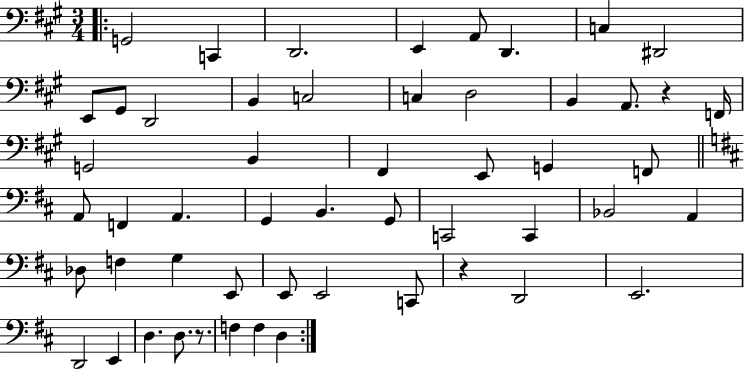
G2/h C2/q D2/h. E2/q A2/e D2/q. C3/q D#2/h E2/e G#2/e D2/h B2/q C3/h C3/q D3/h B2/q A2/e. R/q F2/s G2/h B2/q F#2/q E2/e G2/q F2/e A2/e F2/q A2/q. G2/q B2/q. G2/e C2/h C2/q Bb2/h A2/q Db3/e F3/q G3/q E2/e E2/e E2/h C2/e R/q D2/h E2/h. D2/h E2/q D3/q. D3/e. R/e. F3/q F3/q D3/q